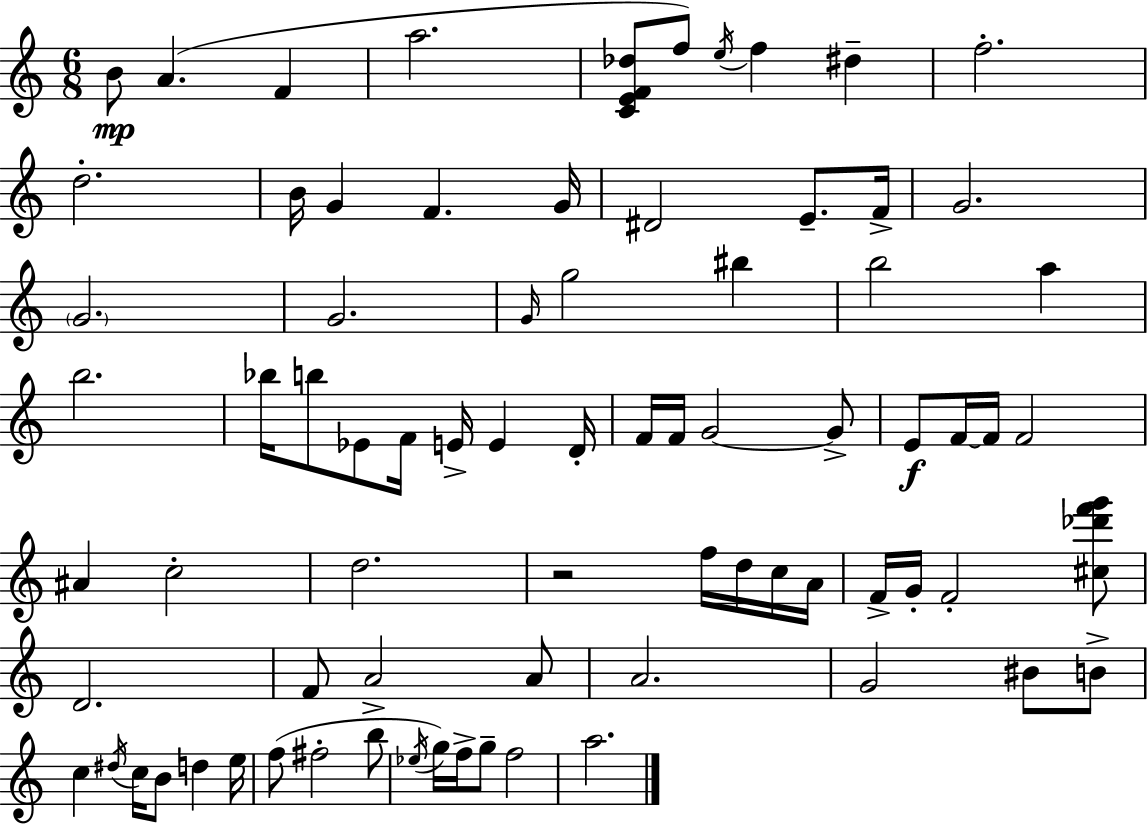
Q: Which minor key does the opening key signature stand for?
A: A minor